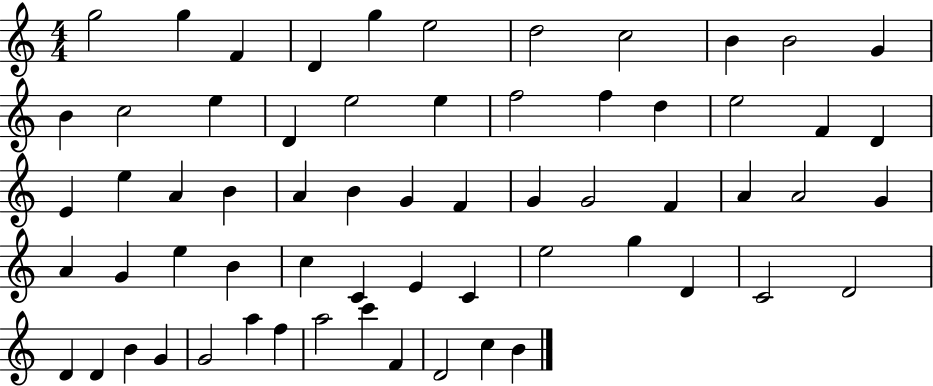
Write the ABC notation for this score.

X:1
T:
M:4/4
L:1/8
K:C
g4 g2 F2 | D2 g2 e4 | d4 c4 | B2 B4 G2 |
B2 c4 e2 | D2 e4 e2 | f4 f2 d2 | e4 F2 D2 |
E2 e2 A2 B2 | A2 B2 G2 F2 | G2 G4 F2 | A2 A4 G2 |
A2 G2 e2 B2 | c2 C2 E2 C2 | e4 g2 D2 | C4 D4 |
D2 D2 B2 G2 | G4 a2 f2 | a4 c'2 F2 | D4 c2 B2 |]